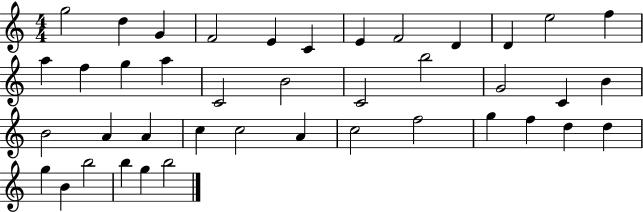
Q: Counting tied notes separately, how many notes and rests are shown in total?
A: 41